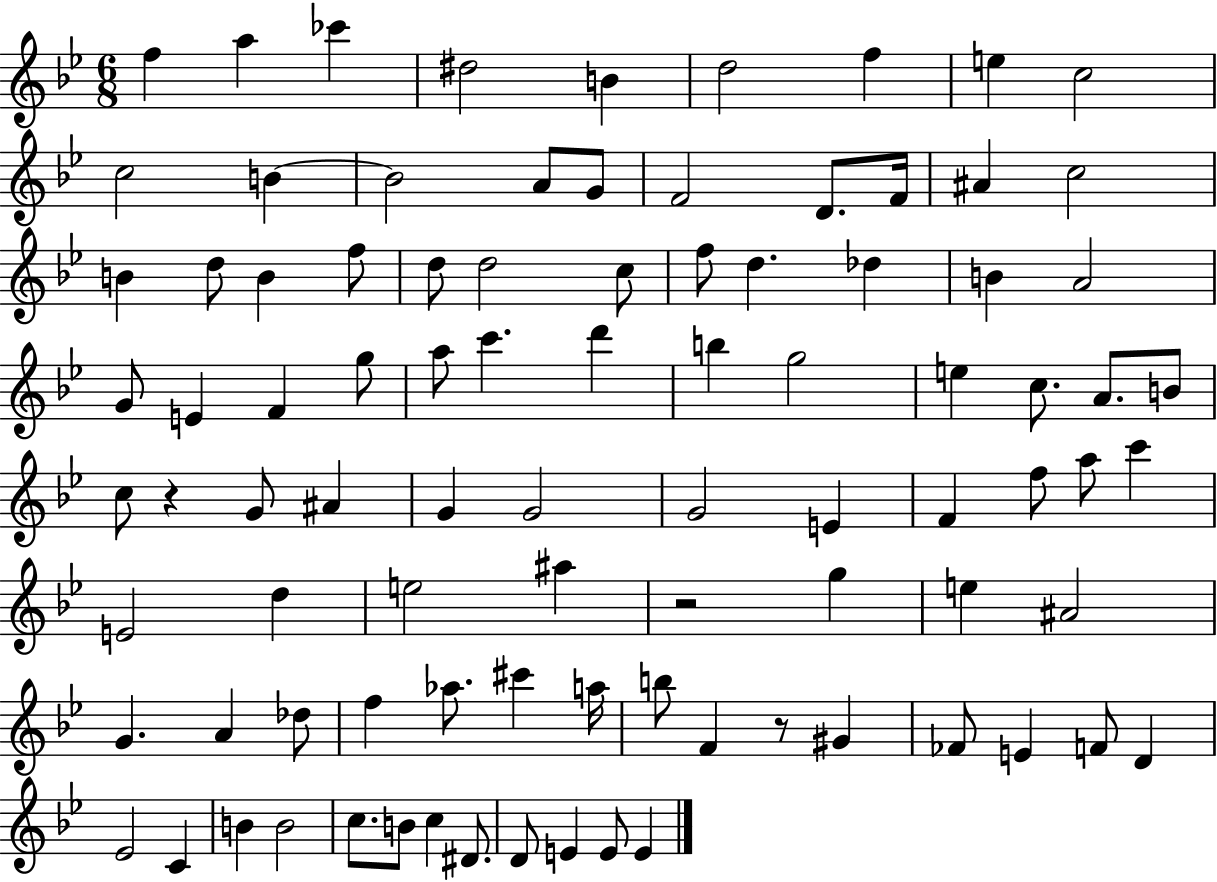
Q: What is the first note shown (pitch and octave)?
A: F5